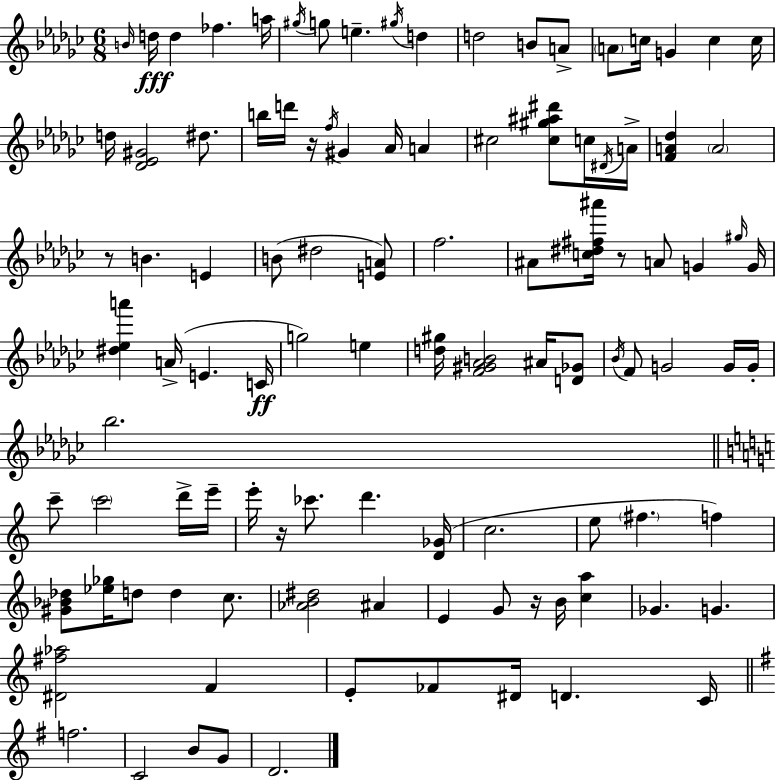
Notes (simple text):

{B4/s} D5/s D5/q Fb5/q. A5/s {G#5/s} G5/e E5/q. {G#5/s} D5/q D5/h B4/e A4/e A4/e C5/s G4/q C5/q C5/s D5/s [Db4,Eb4,G#4]/h D#5/e. B5/s D6/s R/s {F5/s} G#4/q Ab4/s A4/q C#5/h [C#5,G#5,A#5,D#6]/e C5/s {D#4/s} A4/s [F4,A4,Db5]/q A4/h R/e B4/q. E4/q B4/e D#5/h [E4,A4]/e F5/h. A#4/e [C5,D#5,F#5,A#6]/s R/e A4/e G4/q {G#5/s} G4/s [D#5,Eb5,A6]/q A4/s E4/q. C4/s G5/h E5/q [D5,G#5]/s [F4,G#4,Ab4,B4]/h A#4/s [D4,Gb4]/e {Bb4/s} F4/e G4/h G4/s G4/s Bb5/h. C6/e C6/h D6/s E6/s E6/s R/s Cb6/e. D6/q. [D4,Gb4]/s C5/h. E5/e F#5/q. F5/q [G#4,Bb4,Db5]/e [Eb5,Gb5]/s D5/e D5/q C5/e. [Ab4,B4,D#5]/h A#4/q E4/q G4/e R/s B4/s [C5,A5]/q Gb4/q. G4/q. [D#4,F#5,Ab5]/h F4/q E4/e Fb4/e D#4/s D4/q. C4/s F5/h. C4/h B4/e G4/e D4/h.